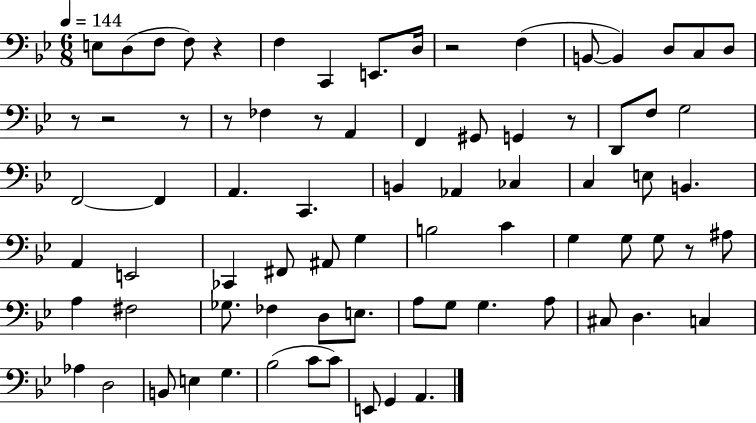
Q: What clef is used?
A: bass